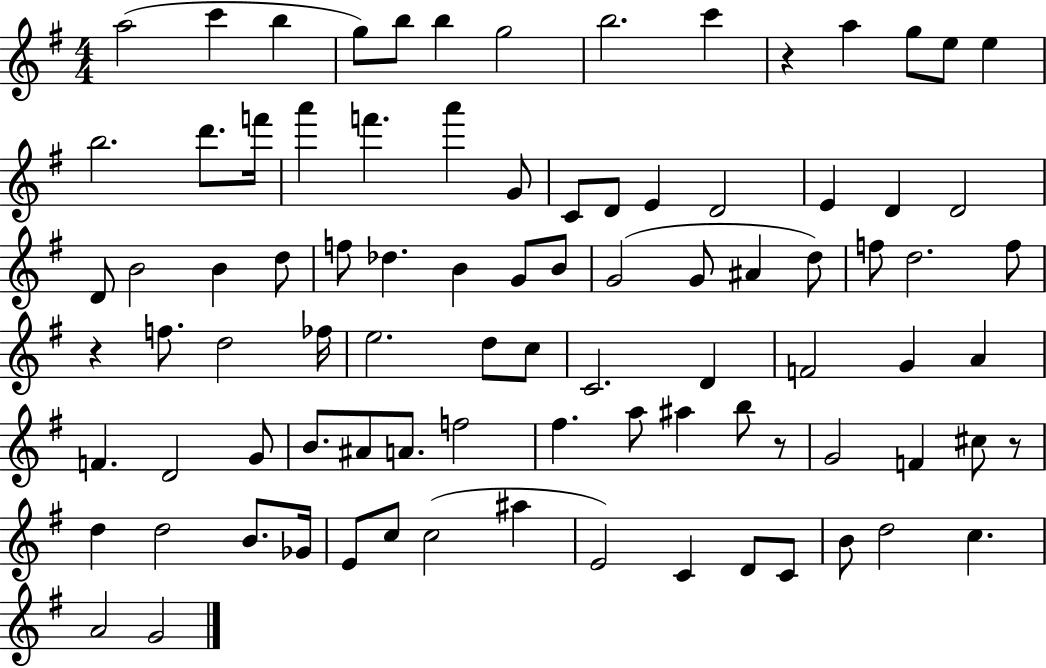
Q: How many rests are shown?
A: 4